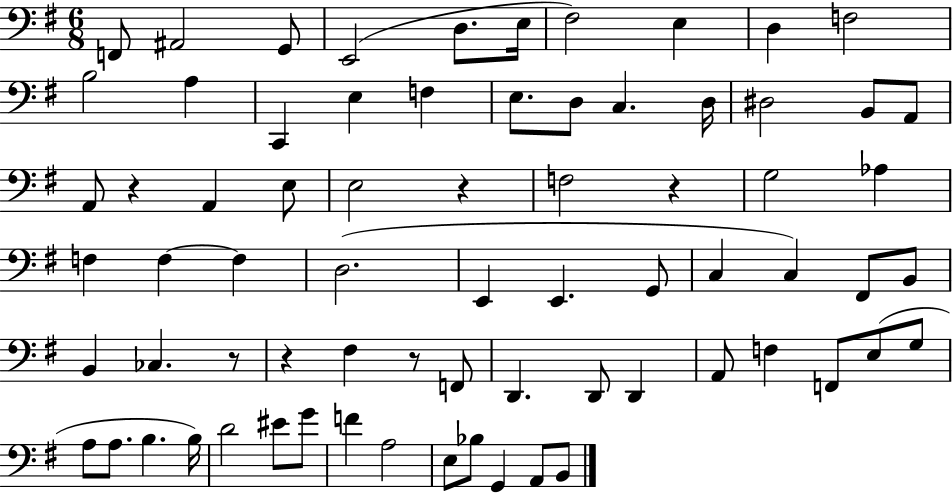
X:1
T:
M:6/8
L:1/8
K:G clef=bass
=F,, ^A,,4 G,, | (E,,4 D,3/2 E,/2 | F,4) E,2 | D,2 =F,4 |
B,4 A,2 | C,,2 E,2 =F,2 | E,3/2 D, C,3 D,/2 | ^D,4 B,, A,, |
A,, z2 A,,2 E, | E,4 z2 | =F,4 z2 | G,4 _A,2 |
=F,2 =F,2- =F,2 | (D,6 | E,,2 E,,3 G,, | C,2 C,2) F,, B,, |
B,,2 _C,3 z | z2 F,2 z =F,, | D,,3 D,, D,,2 | A,, =F,2 =F,, (E, G, |
A, A,3/2 B,3 B,/2) | D4 ^E G | =F2 A,4 | E, _B, G,,2 A,, =B,, |]